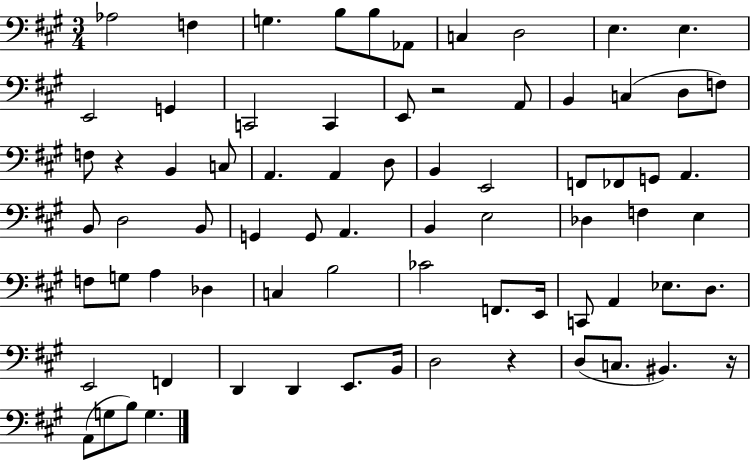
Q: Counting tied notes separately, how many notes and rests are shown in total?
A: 74